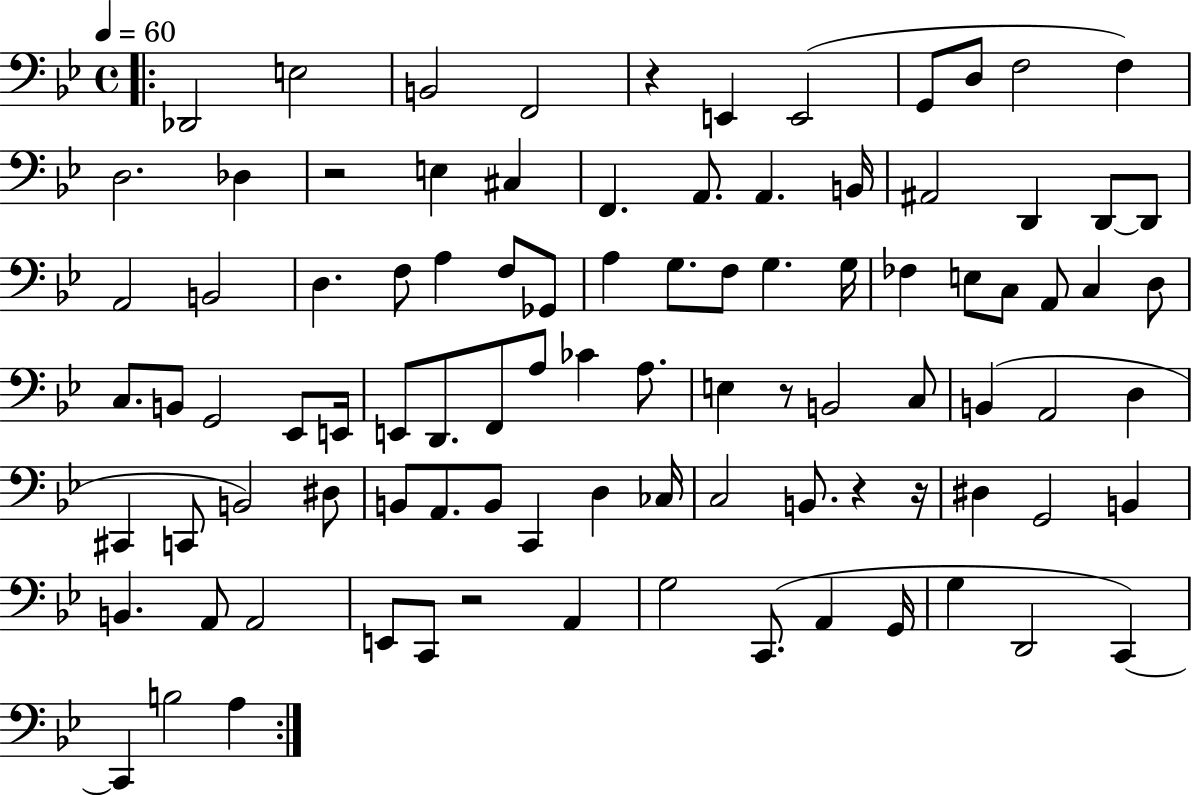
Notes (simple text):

Db2/h E3/h B2/h F2/h R/q E2/q E2/h G2/e D3/e F3/h F3/q D3/h. Db3/q R/h E3/q C#3/q F2/q. A2/e. A2/q. B2/s A#2/h D2/q D2/e D2/e A2/h B2/h D3/q. F3/e A3/q F3/e Gb2/e A3/q G3/e. F3/e G3/q. G3/s Fb3/q E3/e C3/e A2/e C3/q D3/e C3/e. B2/e G2/h Eb2/e E2/s E2/e D2/e. F2/e A3/e Cb4/q A3/e. E3/q R/e B2/h C3/e B2/q A2/h D3/q C#2/q C2/e B2/h D#3/e B2/e A2/e. B2/e C2/q D3/q Cb3/s C3/h B2/e. R/q R/s D#3/q G2/h B2/q B2/q. A2/e A2/h E2/e C2/e R/h A2/q G3/h C2/e. A2/q G2/s G3/q D2/h C2/q C2/q B3/h A3/q